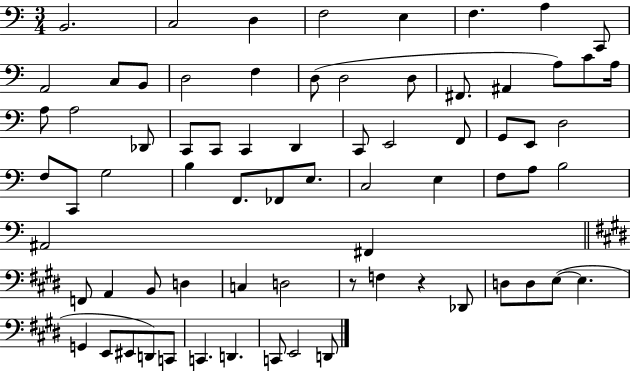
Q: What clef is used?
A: bass